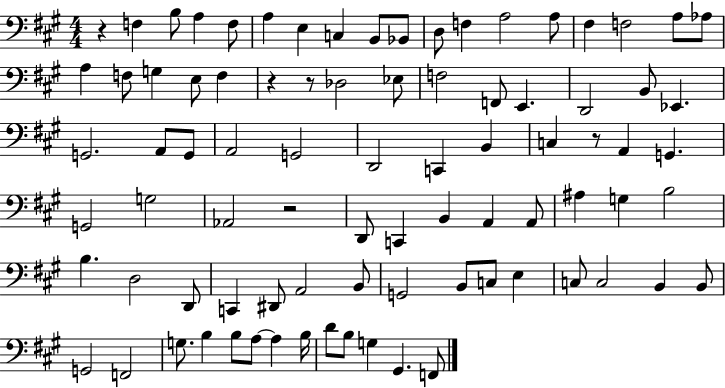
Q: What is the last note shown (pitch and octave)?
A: F2